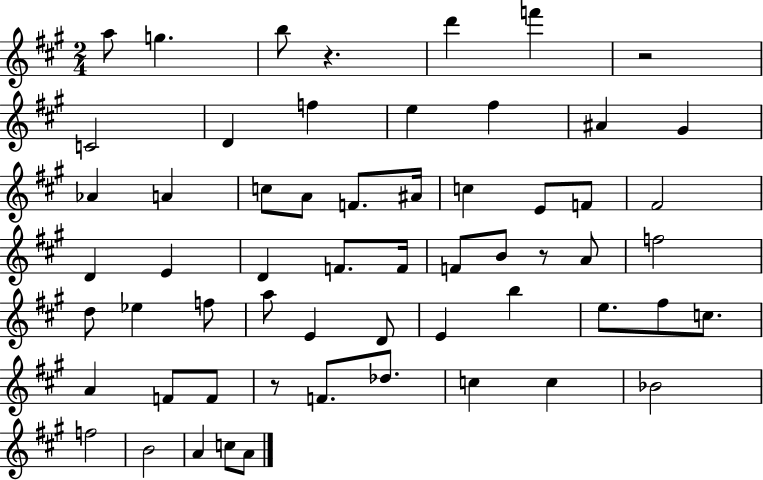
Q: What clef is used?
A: treble